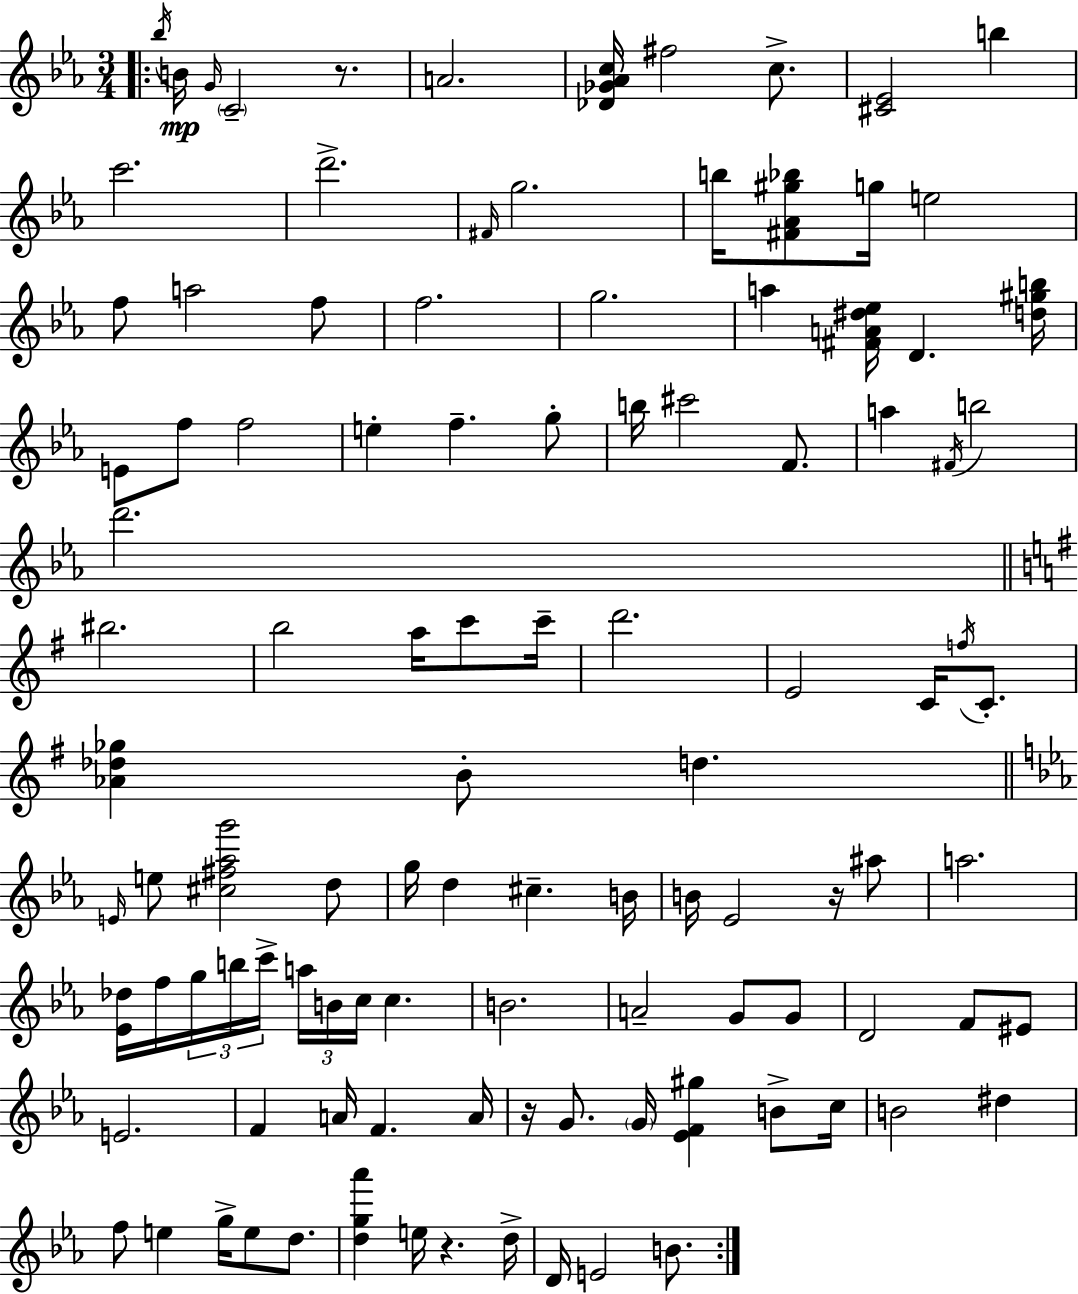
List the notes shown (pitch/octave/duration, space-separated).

{Bb5/s} B4/s {G4/s} C4/h R/e. A4/h. [Db4,Gb4,Ab4,C5]/s F#5/h C5/e. [C#4,Eb4]/h B5/q C6/h. D6/h. {F#4/s} G5/h. B5/s [F#4,Ab4,G#5,Bb5]/e G5/s E5/h F5/e A5/h F5/e F5/h. G5/h. A5/q [F#4,A4,D#5,Eb5]/s D4/q. [D5,G#5,B5]/s E4/e F5/e F5/h E5/q F5/q. G5/e B5/s C#6/h F4/e. A5/q {F#4/s} B5/h D6/h. B#5/h. B5/h A5/s C6/e C6/s D6/h. E4/h C4/s {F5/s} C4/e. [Ab4,Db5,Gb5]/q B4/e D5/q. {E4/s} E5/e [C#5,F#5,Ab5,G6]/h D5/e G5/s D5/q C#5/q. B4/s B4/s Eb4/h R/s A#5/e A5/h. [Eb4,Db5]/s F5/s 3(G5/s B5/s C6/s) 3(A5/s B4/s C5/s) C5/q. B4/h. A4/h G4/e G4/e D4/h F4/e E#4/e E4/h. F4/q A4/s F4/q. A4/s R/s G4/e. G4/s [Eb4,F4,G#5]/q B4/e C5/s B4/h D#5/q F5/e E5/q G5/s E5/e D5/e. [D5,G5,Ab6]/q E5/s R/q. D5/s D4/s E4/h B4/e.